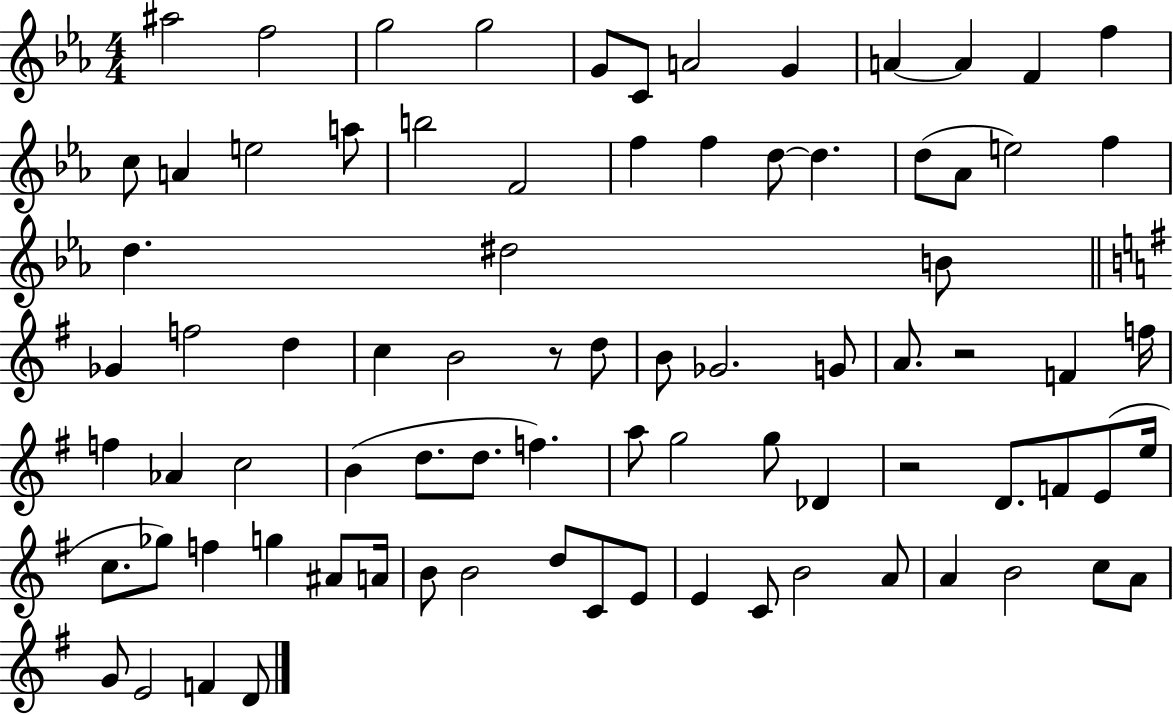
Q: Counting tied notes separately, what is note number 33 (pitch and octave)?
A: C5